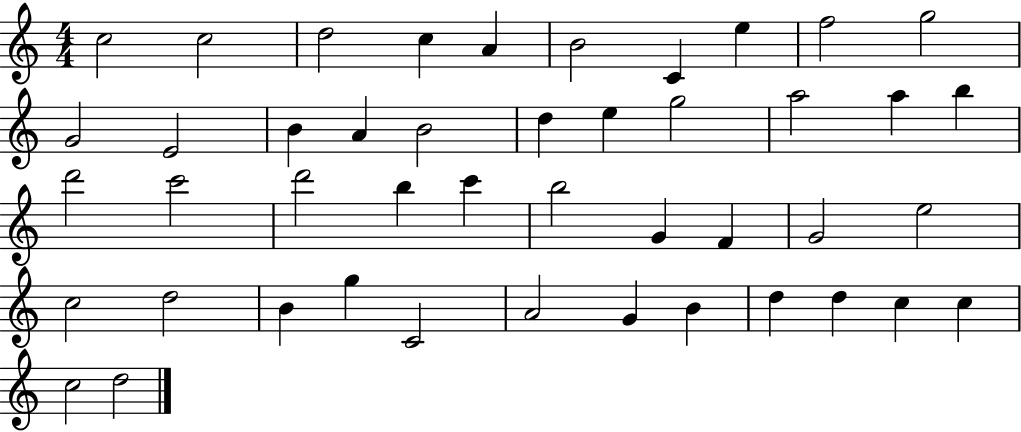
X:1
T:
M:4/4
L:1/8
K:C
c4 c4 | d4 c2 A2 | B4 C2 e2 | f4 g4 |
G4 E4 | B2 A2 B4 | d2 e2 g4 | a4 a2 b2 |
d'4 c'4 | d'4 b2 c'2 | b4 G2 F2 | G4 e4 |
c4 d4 | B2 g2 C4 | A4 G2 B2 | d2 d2 c2 c2 |
c4 d4 |]